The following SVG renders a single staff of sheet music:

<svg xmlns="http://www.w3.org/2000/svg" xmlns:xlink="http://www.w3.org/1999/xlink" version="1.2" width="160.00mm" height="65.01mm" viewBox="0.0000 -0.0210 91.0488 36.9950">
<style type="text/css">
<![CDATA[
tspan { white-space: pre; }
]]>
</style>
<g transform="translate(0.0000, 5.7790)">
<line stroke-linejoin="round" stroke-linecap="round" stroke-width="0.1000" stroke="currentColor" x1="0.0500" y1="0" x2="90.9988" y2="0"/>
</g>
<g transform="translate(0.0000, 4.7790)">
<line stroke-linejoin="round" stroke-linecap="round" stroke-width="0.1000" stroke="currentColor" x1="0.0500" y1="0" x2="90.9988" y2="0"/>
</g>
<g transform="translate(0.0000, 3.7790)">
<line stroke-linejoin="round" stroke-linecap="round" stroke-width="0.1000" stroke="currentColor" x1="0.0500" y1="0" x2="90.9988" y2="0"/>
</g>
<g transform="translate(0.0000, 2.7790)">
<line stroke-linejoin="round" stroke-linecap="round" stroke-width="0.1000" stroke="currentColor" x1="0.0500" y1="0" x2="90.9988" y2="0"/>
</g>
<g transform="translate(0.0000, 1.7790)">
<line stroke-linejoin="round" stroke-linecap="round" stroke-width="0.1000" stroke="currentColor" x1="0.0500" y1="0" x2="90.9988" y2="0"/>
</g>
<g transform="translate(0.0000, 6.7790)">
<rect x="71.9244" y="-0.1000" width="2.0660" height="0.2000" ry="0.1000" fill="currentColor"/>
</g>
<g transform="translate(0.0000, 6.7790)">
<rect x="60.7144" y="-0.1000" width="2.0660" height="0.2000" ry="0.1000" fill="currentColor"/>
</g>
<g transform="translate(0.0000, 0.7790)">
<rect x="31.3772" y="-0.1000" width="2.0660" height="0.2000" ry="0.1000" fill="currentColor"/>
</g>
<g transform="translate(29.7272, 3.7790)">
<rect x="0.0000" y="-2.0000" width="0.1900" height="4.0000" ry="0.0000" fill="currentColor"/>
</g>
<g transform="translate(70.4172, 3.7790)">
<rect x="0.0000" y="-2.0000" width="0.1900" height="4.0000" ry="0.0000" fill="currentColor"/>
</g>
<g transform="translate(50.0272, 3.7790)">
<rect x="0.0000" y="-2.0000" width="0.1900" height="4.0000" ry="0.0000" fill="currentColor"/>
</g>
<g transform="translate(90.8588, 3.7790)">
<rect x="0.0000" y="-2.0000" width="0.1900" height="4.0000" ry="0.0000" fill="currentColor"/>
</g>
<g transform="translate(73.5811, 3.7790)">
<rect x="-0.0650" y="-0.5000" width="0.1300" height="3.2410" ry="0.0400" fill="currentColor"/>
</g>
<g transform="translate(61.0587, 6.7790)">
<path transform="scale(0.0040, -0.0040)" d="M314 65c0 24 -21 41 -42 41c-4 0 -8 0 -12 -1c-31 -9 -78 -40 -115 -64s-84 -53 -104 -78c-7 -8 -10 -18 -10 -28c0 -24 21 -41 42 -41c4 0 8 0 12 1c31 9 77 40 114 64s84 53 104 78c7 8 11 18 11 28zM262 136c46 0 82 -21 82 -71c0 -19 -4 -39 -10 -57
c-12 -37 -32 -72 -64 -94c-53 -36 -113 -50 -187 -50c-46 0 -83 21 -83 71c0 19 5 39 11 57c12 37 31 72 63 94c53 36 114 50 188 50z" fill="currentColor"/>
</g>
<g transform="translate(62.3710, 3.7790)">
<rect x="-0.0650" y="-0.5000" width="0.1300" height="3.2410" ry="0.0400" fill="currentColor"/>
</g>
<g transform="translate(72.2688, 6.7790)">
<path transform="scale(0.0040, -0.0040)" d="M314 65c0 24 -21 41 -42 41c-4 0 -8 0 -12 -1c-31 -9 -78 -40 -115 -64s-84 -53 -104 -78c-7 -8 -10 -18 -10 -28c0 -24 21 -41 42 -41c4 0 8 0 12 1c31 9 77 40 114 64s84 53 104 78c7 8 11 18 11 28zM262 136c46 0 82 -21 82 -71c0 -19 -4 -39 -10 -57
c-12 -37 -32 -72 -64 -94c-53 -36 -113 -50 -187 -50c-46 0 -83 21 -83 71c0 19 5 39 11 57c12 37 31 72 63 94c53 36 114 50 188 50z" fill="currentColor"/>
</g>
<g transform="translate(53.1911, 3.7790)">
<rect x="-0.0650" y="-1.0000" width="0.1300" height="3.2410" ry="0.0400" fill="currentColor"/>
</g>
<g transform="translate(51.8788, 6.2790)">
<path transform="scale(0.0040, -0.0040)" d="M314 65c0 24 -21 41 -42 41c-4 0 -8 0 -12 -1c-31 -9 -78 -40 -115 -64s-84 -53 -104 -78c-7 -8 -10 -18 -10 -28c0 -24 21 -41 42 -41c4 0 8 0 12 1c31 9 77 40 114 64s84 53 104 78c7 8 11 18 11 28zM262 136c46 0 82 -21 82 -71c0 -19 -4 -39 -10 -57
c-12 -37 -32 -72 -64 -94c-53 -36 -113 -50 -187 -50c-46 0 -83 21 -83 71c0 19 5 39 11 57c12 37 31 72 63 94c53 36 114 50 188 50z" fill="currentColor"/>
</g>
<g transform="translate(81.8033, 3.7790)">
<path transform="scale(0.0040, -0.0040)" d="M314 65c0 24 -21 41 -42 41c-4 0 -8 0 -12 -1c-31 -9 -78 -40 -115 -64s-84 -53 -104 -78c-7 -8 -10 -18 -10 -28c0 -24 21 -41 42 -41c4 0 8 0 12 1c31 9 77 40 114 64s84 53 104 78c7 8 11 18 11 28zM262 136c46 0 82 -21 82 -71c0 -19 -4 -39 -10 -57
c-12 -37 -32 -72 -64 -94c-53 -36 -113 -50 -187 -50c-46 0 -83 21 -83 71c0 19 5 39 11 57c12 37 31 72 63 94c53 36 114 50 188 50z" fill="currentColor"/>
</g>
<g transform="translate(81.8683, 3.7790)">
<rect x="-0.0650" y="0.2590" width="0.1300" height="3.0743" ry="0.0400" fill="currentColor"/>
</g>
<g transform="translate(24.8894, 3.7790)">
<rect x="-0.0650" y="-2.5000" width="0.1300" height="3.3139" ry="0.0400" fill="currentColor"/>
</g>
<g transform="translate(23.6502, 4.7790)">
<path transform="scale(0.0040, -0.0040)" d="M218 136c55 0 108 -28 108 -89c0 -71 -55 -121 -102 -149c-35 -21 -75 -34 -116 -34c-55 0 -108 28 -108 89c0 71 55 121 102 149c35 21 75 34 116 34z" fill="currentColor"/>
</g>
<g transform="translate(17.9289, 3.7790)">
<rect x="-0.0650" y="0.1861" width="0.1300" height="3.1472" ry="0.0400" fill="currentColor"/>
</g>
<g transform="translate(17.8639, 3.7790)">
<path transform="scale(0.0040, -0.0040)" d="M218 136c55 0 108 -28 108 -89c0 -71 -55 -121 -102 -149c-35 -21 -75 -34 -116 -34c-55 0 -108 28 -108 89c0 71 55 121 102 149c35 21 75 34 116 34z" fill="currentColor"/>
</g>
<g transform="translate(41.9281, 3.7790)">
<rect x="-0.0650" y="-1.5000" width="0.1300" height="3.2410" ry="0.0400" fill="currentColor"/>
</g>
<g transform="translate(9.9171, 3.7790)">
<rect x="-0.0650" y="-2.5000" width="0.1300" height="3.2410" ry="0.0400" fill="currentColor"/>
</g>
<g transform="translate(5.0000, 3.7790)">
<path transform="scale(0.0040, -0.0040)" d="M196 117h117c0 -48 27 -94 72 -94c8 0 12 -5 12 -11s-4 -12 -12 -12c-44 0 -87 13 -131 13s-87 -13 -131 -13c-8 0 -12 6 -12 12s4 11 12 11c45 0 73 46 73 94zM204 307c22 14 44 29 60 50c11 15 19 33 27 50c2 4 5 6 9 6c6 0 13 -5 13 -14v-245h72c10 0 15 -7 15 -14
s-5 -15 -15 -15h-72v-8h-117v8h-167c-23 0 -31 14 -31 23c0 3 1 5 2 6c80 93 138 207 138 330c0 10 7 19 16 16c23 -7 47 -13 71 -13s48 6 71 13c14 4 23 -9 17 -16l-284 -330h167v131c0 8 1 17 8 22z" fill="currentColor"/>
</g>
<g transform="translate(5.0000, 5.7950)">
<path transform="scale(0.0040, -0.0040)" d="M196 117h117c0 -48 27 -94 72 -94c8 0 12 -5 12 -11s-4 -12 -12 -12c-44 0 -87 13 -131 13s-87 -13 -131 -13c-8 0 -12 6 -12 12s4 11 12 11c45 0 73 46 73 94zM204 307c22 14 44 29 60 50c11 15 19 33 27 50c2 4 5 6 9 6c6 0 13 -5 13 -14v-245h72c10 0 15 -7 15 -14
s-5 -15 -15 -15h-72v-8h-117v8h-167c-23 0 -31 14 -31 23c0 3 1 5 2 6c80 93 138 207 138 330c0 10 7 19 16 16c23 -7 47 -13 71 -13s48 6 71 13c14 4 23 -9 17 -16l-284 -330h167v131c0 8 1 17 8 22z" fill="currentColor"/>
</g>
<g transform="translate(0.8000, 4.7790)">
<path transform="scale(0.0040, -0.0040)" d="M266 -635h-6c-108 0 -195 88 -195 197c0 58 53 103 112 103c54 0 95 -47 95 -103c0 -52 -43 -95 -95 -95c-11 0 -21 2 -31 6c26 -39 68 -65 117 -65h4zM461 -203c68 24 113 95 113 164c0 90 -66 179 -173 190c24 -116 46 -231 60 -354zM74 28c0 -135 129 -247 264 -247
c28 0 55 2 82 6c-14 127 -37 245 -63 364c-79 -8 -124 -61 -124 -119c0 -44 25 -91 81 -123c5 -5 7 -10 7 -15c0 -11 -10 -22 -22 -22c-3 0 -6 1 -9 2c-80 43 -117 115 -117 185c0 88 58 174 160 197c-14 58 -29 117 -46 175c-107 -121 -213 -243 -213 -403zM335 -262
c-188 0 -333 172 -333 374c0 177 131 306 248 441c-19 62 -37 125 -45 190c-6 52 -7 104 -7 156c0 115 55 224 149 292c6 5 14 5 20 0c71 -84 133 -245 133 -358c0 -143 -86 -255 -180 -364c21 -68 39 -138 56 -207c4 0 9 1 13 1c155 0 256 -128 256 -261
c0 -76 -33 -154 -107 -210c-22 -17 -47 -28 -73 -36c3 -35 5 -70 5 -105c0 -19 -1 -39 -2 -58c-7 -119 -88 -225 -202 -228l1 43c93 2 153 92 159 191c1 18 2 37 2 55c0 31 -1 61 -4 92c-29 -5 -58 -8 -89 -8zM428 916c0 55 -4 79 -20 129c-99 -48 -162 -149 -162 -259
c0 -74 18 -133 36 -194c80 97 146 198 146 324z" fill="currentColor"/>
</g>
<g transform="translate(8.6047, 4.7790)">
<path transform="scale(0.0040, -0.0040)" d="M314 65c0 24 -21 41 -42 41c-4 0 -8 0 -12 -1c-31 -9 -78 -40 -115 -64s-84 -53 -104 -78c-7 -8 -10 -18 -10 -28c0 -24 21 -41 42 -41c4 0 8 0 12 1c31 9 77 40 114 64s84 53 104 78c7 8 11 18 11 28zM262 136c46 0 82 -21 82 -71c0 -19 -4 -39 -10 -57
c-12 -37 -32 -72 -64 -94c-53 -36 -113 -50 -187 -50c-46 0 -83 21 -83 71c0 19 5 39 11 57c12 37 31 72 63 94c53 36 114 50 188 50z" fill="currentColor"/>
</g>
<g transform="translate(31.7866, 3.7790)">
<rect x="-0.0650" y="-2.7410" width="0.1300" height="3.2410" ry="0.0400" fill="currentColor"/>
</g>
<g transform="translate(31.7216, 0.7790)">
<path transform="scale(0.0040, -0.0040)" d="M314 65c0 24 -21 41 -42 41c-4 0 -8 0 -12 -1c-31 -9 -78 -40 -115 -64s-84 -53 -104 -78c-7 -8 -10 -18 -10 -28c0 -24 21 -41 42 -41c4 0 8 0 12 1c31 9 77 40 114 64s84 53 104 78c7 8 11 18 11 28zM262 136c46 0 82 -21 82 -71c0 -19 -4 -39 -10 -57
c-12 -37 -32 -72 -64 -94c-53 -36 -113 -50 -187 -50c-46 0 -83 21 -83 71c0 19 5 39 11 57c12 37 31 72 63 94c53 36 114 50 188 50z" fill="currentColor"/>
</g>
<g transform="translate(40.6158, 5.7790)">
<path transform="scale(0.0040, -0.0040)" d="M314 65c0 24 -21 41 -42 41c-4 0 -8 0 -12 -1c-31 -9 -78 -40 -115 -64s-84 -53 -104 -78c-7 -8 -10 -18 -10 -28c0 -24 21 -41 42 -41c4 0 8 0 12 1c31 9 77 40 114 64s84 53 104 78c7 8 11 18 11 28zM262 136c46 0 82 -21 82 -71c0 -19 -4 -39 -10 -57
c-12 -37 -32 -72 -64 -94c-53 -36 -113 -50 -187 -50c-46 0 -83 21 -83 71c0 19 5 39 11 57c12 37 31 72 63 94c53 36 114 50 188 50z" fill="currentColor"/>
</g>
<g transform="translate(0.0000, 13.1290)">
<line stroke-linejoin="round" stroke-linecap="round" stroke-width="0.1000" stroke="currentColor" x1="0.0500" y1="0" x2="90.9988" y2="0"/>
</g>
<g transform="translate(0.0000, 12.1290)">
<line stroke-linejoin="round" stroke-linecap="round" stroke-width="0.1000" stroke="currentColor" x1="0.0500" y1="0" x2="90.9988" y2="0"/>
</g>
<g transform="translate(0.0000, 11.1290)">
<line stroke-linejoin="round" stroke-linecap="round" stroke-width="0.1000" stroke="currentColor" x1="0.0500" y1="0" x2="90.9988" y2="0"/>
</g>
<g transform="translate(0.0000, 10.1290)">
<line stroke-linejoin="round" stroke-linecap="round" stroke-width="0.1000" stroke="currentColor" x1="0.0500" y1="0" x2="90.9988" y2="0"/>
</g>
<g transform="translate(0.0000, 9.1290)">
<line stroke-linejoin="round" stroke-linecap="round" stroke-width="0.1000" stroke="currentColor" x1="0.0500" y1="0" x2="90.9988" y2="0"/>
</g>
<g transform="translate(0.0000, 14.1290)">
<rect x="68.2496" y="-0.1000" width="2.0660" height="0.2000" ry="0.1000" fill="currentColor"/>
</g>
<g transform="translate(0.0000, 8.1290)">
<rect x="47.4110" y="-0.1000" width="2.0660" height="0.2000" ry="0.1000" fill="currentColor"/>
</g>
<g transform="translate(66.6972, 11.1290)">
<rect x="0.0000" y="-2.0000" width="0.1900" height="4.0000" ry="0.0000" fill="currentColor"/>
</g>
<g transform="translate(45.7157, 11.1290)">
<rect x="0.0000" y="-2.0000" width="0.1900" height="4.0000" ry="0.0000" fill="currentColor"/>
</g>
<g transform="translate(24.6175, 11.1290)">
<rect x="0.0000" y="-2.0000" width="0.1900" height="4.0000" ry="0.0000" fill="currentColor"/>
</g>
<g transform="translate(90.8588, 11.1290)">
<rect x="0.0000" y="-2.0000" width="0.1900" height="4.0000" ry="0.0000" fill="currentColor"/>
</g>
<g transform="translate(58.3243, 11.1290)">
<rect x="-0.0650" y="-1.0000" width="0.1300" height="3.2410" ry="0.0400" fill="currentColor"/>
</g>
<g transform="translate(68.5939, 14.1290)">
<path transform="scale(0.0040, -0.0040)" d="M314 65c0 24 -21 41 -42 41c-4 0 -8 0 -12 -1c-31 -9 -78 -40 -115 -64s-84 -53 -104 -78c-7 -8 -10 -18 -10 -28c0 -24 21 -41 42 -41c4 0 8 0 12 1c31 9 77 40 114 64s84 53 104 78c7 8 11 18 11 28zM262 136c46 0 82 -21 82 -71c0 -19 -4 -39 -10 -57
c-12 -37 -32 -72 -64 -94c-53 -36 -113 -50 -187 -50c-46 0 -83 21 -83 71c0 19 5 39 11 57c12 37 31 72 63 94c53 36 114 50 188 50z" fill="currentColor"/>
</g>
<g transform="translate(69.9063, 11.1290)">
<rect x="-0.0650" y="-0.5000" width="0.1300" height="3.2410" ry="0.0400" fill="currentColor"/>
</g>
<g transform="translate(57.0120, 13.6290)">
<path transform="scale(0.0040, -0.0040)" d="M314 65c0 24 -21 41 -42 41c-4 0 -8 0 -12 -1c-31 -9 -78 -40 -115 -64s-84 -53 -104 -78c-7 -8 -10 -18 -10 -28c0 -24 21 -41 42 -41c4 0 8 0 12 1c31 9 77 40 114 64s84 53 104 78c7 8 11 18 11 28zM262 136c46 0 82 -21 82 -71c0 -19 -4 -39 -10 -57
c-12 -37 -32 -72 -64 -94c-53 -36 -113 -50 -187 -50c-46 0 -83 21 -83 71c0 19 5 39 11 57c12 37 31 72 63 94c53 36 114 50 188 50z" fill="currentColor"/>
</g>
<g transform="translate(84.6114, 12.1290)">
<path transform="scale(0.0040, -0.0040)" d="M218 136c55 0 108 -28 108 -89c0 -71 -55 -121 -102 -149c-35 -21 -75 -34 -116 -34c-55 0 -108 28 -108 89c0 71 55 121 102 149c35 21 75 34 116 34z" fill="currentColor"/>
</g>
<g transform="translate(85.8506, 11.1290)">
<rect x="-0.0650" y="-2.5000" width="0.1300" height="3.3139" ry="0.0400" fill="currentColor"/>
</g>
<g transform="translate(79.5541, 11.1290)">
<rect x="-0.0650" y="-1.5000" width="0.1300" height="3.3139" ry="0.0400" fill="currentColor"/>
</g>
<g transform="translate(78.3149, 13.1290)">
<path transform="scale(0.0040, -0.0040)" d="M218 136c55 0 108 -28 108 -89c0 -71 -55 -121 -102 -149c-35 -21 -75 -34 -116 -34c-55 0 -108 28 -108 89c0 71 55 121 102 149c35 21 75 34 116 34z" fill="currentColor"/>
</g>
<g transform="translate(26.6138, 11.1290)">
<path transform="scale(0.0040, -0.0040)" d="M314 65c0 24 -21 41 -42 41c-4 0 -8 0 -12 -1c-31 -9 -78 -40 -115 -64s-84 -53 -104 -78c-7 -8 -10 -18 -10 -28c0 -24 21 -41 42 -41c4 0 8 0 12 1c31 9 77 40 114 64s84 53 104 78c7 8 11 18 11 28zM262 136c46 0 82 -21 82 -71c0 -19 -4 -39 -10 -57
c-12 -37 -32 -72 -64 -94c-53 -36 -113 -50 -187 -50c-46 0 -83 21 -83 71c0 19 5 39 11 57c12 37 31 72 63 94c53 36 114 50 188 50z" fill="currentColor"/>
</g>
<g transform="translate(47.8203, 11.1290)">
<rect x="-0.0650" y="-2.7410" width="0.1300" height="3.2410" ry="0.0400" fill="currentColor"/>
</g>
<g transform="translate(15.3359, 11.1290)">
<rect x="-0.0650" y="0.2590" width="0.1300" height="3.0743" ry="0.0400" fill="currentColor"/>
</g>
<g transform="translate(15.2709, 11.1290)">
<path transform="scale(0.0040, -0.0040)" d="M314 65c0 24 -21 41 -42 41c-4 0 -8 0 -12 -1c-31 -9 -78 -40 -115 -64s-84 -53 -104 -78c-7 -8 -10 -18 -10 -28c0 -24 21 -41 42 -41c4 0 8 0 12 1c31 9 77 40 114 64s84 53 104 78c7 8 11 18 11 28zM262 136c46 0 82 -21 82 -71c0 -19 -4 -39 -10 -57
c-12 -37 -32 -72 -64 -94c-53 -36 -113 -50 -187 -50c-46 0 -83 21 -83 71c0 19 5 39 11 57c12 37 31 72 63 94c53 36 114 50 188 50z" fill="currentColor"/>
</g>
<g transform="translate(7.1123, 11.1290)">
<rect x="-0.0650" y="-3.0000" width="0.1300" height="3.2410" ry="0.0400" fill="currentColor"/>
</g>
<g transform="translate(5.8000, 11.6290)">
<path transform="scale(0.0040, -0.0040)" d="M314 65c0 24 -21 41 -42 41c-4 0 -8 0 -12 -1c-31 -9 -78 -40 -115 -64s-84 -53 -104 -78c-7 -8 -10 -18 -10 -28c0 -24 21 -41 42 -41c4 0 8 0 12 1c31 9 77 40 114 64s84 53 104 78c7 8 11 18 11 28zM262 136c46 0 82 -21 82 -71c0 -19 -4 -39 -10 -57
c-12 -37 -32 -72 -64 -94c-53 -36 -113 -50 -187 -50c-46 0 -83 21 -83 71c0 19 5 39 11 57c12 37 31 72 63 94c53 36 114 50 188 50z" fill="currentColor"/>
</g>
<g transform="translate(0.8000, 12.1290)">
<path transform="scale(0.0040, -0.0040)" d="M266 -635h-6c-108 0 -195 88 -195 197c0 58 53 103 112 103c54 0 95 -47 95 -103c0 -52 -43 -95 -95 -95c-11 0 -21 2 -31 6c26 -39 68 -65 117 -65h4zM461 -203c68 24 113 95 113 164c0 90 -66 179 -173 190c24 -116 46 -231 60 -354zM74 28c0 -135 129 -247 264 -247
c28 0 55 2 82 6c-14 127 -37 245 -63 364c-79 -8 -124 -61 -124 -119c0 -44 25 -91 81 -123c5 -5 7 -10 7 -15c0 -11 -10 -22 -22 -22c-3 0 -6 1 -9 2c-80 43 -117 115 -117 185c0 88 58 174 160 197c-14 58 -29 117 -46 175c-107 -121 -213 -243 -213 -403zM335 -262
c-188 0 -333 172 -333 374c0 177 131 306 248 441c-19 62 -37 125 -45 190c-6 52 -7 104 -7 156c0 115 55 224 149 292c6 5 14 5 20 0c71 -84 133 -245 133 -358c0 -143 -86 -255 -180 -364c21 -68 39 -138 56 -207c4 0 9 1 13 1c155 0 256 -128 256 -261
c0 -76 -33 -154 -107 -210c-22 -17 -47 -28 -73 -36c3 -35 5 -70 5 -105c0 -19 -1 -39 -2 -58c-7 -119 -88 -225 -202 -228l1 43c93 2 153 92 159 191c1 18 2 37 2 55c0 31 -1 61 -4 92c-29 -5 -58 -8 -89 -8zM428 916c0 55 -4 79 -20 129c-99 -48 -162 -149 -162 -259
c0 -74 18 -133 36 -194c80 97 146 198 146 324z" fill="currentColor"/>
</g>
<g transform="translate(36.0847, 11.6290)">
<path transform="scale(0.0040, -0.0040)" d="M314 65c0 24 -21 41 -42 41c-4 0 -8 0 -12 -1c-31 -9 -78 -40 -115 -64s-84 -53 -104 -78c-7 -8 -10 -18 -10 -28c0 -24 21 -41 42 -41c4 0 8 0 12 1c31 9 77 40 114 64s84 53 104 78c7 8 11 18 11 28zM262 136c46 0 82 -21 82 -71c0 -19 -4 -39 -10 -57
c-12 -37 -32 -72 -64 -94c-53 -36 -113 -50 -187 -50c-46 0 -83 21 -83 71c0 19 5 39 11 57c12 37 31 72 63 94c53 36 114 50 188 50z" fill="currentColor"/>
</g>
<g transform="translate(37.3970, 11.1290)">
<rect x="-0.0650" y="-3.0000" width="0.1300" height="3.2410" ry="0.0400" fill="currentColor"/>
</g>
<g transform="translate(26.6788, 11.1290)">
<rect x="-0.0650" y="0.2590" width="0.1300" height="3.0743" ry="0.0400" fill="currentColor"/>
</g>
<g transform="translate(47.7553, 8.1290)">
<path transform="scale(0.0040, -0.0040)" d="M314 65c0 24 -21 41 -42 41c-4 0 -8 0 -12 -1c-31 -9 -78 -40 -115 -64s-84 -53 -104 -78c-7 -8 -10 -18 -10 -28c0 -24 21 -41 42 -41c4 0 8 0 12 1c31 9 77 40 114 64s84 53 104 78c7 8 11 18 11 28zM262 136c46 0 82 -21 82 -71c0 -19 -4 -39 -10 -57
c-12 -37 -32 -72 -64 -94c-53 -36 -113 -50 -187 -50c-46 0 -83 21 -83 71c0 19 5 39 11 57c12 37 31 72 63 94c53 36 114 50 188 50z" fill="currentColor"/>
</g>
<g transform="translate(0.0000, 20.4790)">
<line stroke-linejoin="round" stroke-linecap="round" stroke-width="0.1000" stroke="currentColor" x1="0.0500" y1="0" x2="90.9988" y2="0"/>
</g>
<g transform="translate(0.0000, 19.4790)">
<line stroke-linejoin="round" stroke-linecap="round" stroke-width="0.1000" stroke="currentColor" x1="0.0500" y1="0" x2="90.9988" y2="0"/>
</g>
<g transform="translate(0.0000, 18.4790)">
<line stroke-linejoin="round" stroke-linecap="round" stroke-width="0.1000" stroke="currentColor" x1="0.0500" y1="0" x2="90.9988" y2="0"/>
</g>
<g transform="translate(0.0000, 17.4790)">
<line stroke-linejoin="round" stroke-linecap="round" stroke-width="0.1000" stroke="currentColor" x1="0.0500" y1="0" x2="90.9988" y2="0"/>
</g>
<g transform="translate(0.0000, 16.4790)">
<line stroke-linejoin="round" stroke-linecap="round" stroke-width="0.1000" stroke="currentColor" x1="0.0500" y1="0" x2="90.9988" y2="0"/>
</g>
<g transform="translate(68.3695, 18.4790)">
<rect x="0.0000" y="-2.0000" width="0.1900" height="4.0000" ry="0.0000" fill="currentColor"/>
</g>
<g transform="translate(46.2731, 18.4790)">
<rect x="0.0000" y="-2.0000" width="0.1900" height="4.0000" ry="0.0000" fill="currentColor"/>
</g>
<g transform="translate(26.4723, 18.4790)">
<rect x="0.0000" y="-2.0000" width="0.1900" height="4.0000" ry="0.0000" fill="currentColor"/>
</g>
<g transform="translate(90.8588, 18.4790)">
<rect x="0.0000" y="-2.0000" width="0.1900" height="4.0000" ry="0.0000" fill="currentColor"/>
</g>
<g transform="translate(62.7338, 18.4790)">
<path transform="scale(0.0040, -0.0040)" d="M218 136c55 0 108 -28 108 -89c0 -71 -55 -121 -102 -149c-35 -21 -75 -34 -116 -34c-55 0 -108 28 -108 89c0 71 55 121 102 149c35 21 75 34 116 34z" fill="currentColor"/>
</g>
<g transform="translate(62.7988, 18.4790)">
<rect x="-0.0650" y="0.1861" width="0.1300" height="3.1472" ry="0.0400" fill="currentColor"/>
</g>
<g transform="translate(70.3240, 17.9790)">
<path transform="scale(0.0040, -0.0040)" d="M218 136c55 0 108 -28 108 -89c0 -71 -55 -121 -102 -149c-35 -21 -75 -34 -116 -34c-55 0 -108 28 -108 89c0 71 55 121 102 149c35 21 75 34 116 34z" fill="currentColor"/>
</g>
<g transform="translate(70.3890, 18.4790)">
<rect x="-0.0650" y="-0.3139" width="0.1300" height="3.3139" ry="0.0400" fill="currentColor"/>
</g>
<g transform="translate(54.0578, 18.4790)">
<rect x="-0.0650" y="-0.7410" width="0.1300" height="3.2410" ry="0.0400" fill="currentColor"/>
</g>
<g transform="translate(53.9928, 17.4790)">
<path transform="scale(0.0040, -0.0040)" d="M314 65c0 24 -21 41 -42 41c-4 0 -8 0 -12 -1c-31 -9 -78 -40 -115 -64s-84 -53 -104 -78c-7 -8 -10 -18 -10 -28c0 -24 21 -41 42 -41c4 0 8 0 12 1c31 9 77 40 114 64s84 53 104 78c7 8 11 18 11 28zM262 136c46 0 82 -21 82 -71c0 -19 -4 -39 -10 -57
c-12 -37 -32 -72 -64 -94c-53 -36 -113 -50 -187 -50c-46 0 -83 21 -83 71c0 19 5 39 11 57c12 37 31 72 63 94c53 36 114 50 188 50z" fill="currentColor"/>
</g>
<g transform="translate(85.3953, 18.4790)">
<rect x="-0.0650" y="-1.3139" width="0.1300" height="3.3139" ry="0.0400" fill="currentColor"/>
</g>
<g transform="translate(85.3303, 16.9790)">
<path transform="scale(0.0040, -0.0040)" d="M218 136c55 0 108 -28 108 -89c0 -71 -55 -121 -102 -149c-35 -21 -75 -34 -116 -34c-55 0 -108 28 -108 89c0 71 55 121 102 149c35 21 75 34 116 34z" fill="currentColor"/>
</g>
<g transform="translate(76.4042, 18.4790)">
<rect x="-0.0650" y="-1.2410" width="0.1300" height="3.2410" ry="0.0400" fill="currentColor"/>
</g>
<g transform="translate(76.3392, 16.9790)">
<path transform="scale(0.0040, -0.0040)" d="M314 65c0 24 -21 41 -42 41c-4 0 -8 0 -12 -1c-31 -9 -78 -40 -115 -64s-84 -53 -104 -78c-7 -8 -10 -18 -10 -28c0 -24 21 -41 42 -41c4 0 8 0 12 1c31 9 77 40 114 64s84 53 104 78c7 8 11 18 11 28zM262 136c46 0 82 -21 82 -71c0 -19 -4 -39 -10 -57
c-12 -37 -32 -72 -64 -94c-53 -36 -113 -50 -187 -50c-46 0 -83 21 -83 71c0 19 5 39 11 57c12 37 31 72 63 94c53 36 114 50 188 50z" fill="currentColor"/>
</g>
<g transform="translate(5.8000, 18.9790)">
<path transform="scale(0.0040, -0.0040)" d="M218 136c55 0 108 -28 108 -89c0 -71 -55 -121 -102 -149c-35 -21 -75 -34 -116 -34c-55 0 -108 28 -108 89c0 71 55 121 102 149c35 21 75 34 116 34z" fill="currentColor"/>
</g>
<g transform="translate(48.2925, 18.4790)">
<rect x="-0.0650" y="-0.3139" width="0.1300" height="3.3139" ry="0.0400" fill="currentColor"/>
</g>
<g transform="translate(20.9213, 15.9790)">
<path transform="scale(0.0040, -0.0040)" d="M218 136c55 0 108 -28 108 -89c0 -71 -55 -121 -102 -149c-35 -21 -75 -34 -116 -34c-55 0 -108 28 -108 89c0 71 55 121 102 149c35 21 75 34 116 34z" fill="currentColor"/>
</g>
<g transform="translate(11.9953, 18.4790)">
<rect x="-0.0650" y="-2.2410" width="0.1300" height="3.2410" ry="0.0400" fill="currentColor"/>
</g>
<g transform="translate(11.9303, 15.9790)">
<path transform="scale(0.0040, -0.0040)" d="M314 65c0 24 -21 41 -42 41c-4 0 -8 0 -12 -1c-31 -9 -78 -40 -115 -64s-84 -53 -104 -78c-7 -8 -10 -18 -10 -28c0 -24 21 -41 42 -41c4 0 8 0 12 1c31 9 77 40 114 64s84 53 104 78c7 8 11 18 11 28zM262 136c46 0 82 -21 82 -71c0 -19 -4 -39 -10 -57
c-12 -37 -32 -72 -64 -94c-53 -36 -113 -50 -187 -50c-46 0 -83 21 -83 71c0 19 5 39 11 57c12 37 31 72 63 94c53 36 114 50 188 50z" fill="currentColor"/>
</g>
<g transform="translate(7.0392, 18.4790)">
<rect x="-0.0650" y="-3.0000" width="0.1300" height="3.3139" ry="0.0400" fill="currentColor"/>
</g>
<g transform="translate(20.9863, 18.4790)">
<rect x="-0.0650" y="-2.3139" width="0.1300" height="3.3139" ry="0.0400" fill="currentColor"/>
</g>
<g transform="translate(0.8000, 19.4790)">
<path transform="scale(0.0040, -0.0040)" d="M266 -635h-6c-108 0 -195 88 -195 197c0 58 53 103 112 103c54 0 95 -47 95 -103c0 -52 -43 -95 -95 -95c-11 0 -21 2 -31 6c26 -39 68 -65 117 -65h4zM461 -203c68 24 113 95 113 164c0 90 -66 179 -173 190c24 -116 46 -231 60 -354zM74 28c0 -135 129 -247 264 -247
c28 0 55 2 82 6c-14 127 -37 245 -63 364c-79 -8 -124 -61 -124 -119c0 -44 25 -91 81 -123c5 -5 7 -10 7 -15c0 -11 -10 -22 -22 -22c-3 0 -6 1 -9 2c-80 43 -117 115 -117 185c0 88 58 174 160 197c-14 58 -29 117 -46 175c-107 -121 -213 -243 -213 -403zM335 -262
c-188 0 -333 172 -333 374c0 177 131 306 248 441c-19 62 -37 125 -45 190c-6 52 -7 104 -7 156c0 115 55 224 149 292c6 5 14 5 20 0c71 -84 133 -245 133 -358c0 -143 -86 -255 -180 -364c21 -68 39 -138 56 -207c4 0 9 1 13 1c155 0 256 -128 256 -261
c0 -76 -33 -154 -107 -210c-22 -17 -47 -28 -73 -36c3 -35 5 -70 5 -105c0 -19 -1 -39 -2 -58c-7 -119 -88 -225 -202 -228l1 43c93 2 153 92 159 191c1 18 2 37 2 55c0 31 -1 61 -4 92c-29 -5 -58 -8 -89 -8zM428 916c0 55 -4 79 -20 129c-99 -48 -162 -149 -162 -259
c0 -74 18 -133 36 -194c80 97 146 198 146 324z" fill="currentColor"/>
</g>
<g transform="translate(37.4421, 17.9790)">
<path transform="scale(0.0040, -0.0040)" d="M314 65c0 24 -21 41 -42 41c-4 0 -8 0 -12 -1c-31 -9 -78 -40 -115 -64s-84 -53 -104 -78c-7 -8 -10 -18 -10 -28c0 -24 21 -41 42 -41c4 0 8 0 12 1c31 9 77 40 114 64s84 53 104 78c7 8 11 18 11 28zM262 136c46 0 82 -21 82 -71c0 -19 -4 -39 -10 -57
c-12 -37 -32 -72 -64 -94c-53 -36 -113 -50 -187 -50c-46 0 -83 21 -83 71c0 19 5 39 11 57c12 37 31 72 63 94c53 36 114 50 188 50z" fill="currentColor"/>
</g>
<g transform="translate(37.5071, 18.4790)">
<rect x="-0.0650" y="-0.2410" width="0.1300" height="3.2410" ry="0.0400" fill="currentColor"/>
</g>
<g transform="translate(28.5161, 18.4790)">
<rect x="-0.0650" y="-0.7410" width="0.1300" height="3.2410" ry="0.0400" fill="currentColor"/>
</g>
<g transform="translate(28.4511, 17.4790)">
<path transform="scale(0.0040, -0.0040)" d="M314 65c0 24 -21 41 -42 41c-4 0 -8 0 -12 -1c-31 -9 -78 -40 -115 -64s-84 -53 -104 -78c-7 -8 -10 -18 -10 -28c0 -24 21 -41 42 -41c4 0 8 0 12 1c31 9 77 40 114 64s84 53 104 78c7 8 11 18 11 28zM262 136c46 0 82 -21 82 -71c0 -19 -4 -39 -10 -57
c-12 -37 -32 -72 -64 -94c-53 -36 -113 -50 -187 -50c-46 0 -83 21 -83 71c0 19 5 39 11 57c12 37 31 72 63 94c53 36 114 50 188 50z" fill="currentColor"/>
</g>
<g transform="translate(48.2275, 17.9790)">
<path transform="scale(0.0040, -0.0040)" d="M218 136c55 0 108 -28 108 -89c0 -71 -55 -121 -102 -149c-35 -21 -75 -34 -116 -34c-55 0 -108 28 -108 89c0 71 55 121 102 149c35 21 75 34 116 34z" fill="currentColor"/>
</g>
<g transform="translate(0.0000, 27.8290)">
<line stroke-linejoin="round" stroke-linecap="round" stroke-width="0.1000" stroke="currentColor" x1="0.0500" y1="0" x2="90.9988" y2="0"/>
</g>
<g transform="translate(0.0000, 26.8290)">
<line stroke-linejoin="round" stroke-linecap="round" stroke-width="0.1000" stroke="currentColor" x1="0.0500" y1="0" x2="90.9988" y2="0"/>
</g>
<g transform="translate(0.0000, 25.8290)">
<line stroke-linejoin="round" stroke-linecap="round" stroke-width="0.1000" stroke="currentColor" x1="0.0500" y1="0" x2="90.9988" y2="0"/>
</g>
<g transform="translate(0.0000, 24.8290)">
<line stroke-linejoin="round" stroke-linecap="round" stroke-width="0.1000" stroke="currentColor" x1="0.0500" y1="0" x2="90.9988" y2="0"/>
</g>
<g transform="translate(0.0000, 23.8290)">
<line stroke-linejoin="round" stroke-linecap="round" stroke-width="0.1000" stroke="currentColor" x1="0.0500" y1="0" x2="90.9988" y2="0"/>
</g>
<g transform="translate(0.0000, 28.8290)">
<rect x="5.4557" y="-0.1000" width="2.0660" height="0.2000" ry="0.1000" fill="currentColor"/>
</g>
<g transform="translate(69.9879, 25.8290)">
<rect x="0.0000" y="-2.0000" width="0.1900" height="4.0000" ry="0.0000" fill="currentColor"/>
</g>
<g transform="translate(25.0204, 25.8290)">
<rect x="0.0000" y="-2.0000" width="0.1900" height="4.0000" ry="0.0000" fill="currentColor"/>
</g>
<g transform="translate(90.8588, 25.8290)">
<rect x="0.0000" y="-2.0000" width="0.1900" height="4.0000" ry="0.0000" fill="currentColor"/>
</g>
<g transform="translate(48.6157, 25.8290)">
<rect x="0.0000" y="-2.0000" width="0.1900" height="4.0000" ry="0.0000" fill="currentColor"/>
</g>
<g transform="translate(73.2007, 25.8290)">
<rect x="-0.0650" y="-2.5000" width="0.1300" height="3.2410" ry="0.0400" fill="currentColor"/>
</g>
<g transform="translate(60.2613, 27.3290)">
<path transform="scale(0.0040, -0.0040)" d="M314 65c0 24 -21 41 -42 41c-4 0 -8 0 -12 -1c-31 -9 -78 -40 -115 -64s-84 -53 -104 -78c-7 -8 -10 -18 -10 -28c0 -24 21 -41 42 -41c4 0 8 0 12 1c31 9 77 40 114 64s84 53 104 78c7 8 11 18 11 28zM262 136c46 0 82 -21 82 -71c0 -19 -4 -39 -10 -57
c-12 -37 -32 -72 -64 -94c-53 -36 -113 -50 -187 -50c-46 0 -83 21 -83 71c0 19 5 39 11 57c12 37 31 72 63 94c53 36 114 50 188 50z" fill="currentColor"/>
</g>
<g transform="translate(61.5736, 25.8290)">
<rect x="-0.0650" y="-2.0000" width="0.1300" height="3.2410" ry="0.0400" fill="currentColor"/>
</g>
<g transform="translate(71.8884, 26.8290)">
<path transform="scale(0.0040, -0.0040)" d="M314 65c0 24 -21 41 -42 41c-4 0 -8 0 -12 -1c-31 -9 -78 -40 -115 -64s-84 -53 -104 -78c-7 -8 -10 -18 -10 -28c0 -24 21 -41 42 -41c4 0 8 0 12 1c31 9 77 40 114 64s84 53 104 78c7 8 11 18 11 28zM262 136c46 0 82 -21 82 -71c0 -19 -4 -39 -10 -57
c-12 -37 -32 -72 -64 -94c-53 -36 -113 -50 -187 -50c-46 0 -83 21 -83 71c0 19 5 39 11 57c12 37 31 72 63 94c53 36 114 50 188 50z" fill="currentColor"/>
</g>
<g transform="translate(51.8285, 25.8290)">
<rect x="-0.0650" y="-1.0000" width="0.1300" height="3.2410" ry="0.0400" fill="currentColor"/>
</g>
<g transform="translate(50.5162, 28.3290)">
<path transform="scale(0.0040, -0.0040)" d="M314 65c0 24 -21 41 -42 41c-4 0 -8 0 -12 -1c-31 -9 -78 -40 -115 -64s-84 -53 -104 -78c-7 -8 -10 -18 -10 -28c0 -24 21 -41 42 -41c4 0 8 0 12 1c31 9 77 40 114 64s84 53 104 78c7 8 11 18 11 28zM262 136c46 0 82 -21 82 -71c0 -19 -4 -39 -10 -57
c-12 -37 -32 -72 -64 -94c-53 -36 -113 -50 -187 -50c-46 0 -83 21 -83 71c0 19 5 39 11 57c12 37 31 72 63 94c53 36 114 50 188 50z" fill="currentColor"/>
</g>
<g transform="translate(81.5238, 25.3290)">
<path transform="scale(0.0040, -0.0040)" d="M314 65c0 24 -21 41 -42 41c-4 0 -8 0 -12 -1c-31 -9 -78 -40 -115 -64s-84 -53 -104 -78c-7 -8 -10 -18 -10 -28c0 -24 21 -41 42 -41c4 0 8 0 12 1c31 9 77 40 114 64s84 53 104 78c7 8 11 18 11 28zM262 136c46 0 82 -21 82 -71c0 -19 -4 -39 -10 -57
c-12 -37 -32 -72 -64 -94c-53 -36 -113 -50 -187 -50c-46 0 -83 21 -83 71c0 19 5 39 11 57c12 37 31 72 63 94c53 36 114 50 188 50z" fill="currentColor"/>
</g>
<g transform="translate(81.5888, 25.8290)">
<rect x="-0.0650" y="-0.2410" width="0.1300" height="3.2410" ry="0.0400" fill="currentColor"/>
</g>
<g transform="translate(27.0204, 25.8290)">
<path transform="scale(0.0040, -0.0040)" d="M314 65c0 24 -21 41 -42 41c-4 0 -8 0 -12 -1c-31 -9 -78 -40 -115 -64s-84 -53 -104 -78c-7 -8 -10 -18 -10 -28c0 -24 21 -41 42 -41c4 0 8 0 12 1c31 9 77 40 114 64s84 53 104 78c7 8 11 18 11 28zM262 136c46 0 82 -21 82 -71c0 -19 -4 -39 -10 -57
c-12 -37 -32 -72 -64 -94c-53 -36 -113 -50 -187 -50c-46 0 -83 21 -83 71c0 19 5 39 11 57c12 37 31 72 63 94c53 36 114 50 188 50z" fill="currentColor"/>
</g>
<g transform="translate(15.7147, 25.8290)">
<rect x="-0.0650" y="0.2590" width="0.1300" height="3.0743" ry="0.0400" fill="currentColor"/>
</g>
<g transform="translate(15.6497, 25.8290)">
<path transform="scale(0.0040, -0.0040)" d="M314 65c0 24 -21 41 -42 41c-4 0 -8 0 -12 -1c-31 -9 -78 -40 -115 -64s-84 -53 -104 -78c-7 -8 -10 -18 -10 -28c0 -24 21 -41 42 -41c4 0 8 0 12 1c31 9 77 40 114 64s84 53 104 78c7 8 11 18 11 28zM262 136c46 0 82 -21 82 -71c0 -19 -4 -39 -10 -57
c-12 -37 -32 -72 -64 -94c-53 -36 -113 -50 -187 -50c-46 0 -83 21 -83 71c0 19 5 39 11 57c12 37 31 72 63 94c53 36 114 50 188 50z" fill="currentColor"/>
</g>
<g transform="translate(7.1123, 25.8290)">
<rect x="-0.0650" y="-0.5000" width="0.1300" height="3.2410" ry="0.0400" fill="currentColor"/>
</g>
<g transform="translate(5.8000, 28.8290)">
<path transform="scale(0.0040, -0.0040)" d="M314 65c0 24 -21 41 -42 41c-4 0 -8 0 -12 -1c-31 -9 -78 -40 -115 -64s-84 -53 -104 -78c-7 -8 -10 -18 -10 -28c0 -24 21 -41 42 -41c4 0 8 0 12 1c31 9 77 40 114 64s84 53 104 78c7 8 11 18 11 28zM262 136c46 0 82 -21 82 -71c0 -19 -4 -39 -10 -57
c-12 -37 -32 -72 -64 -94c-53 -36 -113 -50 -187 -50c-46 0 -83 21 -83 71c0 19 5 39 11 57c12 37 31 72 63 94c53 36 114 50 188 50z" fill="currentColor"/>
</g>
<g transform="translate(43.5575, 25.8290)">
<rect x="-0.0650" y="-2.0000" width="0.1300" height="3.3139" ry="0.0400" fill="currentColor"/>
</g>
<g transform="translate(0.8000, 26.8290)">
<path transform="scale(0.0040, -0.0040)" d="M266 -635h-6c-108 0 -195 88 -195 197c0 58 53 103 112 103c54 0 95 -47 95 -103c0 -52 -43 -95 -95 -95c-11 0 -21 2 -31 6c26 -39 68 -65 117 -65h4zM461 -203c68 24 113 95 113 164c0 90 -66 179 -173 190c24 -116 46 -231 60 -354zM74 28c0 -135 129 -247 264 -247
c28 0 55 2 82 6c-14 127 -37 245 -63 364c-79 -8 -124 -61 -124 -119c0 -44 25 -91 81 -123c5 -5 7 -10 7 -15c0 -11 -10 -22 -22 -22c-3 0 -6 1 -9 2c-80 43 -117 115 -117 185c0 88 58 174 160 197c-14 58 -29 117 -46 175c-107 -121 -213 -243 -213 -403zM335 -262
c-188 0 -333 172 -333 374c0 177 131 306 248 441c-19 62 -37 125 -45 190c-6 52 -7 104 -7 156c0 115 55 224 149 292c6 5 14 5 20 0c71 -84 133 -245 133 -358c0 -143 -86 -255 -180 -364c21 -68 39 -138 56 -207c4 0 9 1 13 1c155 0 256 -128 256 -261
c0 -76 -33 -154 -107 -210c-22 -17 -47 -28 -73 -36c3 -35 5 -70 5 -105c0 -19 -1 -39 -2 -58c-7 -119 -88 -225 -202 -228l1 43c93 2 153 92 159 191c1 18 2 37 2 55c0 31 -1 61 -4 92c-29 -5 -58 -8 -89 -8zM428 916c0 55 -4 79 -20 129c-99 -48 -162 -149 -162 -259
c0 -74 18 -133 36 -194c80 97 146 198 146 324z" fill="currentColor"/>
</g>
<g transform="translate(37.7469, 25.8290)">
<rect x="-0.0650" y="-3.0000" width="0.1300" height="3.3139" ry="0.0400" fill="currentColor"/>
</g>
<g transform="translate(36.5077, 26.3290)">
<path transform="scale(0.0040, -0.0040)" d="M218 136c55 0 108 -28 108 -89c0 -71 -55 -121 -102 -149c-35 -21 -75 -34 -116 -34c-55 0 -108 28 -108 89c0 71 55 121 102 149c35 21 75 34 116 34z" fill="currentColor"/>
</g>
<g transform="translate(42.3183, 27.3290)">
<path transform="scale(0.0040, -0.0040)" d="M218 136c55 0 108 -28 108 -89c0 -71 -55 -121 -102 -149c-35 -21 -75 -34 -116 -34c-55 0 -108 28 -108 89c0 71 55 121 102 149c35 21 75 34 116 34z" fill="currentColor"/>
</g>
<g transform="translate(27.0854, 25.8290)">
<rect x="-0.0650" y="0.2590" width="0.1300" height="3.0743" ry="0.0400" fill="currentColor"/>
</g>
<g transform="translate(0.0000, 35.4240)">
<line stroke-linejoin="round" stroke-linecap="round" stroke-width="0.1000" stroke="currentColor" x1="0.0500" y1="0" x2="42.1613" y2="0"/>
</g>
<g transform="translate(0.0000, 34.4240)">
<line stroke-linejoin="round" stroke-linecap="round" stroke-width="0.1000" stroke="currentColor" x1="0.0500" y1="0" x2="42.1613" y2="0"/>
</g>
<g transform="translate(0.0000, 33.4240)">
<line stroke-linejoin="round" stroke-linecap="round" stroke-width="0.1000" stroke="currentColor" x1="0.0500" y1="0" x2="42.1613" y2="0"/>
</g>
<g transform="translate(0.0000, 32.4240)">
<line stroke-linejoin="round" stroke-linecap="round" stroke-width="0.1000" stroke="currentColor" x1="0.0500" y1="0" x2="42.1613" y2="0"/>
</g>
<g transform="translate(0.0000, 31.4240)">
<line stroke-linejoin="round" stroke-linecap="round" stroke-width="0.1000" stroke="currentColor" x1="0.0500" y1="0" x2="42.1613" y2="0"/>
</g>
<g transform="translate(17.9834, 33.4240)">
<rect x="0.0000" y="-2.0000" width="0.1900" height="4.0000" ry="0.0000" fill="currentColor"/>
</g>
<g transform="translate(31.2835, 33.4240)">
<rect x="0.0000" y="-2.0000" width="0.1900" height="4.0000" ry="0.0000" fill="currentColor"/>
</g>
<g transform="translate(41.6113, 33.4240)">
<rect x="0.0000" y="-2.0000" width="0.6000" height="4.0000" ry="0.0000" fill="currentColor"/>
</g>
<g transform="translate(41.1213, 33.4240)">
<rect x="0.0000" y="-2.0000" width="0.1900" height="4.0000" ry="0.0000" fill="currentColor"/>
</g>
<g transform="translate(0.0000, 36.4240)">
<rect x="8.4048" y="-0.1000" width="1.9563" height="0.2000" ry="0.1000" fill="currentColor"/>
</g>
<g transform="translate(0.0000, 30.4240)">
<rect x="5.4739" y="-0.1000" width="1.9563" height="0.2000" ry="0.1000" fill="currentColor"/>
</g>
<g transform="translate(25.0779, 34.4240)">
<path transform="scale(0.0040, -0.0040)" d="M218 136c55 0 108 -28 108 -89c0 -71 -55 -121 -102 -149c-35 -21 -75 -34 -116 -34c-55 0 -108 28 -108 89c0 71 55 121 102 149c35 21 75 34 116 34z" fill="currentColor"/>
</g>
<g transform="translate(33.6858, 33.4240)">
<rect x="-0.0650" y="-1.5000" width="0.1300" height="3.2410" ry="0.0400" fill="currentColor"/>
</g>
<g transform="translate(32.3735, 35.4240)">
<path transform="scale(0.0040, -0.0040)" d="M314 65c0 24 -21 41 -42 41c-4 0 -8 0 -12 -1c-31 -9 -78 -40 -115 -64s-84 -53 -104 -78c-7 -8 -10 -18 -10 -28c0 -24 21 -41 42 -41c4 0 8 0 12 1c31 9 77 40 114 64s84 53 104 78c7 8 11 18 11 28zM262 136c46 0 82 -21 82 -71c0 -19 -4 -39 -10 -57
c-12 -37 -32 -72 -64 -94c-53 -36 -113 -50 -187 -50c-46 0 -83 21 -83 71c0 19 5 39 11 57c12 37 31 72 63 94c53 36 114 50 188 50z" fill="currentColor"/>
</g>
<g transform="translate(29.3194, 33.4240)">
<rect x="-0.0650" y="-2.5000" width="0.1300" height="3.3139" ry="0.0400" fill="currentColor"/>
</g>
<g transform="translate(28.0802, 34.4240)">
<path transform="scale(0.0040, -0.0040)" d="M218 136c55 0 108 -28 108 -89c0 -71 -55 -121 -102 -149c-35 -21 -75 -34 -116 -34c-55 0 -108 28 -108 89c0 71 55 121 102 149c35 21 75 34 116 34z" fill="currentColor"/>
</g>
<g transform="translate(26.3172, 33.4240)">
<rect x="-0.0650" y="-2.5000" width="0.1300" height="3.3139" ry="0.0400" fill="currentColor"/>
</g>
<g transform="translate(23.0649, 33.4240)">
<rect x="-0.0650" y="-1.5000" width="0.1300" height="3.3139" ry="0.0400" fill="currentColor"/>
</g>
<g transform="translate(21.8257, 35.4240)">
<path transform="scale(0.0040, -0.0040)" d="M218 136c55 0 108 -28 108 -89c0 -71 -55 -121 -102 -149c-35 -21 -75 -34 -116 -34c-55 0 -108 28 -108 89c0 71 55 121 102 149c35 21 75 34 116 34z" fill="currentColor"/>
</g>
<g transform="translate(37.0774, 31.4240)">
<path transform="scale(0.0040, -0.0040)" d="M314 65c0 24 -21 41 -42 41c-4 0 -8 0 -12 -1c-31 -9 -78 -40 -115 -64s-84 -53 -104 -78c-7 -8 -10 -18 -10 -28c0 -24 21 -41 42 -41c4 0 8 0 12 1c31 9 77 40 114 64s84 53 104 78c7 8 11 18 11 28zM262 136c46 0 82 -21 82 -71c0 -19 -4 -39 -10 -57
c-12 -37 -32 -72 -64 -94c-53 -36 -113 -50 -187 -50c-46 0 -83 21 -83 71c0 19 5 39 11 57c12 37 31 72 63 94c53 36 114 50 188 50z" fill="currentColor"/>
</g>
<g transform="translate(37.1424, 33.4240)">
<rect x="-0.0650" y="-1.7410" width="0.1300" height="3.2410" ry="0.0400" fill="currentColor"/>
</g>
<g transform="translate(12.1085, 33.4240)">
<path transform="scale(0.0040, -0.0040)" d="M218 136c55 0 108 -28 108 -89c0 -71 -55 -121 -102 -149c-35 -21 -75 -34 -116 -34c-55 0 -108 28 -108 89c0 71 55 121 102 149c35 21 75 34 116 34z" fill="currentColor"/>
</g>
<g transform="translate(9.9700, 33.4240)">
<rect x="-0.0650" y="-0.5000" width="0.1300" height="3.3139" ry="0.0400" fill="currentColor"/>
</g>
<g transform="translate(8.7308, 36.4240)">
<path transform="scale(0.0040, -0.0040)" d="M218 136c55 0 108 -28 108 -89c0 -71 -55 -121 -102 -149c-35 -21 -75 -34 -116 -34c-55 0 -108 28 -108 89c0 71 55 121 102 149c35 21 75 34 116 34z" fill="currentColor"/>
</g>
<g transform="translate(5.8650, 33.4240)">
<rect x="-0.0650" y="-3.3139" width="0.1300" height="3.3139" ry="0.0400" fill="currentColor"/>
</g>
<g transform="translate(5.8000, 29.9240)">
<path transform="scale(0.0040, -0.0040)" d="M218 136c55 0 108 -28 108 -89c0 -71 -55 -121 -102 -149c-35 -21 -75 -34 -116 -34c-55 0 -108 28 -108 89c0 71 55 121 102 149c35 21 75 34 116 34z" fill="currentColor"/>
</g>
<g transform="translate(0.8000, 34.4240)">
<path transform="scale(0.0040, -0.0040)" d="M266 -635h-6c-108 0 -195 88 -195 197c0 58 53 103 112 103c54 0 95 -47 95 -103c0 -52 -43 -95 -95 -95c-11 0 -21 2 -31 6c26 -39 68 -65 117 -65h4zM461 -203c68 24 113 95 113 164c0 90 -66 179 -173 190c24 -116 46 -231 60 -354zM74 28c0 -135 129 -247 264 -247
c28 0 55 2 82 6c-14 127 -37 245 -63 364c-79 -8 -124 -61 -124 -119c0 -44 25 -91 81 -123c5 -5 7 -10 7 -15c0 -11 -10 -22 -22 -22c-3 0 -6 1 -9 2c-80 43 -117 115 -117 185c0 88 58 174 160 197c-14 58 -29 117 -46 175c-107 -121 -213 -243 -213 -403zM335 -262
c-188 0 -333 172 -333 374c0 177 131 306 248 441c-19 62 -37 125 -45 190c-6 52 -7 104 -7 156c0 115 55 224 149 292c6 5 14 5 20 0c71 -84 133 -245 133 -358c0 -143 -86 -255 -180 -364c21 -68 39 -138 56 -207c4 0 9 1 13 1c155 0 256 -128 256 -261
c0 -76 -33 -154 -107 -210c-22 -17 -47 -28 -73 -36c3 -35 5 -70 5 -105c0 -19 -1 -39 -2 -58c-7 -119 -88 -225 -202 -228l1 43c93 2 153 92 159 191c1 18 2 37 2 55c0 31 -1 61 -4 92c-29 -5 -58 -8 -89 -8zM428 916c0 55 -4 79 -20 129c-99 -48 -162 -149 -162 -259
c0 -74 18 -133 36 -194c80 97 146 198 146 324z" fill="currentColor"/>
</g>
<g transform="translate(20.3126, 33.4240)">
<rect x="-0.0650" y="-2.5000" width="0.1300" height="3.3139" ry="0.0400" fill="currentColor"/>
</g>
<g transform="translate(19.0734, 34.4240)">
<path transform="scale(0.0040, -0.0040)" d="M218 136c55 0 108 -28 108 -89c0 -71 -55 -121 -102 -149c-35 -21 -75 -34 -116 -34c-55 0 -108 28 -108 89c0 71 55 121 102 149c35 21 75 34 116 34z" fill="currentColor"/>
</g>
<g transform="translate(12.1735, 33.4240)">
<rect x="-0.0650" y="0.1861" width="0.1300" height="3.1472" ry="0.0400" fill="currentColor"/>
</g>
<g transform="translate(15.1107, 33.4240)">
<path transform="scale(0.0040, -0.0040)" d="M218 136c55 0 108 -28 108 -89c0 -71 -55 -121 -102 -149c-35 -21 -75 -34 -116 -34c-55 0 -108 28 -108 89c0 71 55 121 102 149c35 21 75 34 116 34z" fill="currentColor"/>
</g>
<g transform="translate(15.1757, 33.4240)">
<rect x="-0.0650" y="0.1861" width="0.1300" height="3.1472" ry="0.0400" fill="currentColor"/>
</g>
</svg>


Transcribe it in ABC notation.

X:1
T:
M:4/4
L:1/8
K:C
G4 B2 G2 | a4 E4 | D4 C4 | C4 B4 |
A4 B4 | B4 A4 | a4 D4 | C4 E2 G2 |
A2 g4 g2 | d4 c4 | c2 d4 B2 | c2 e4 e2 |
C4 B4 | B4 A2 F2 | D4 F4 | G4 c4 |
b2 C2 B2 B2 | G2 E2 G2 G2 | E4 f4 |]